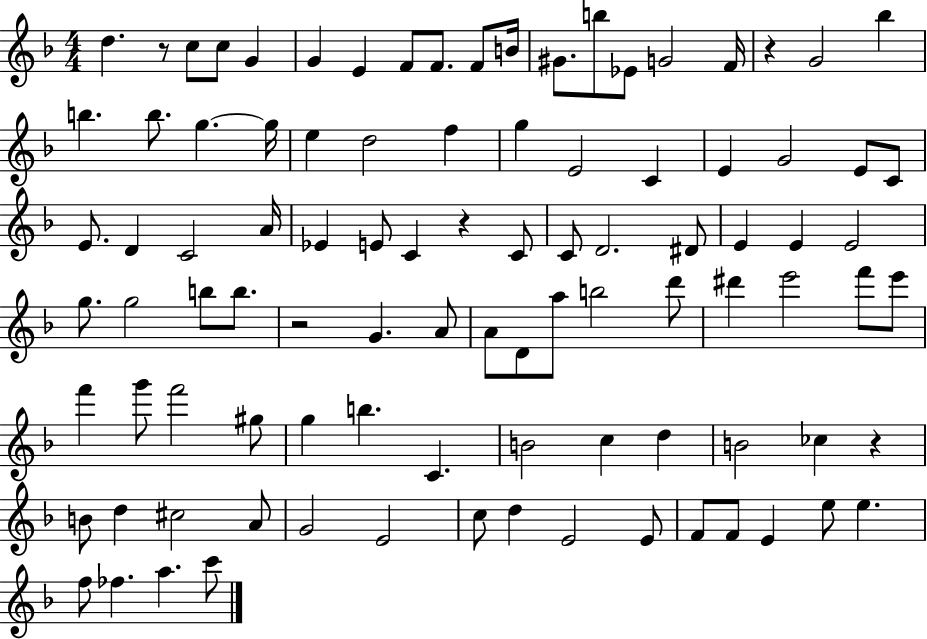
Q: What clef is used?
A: treble